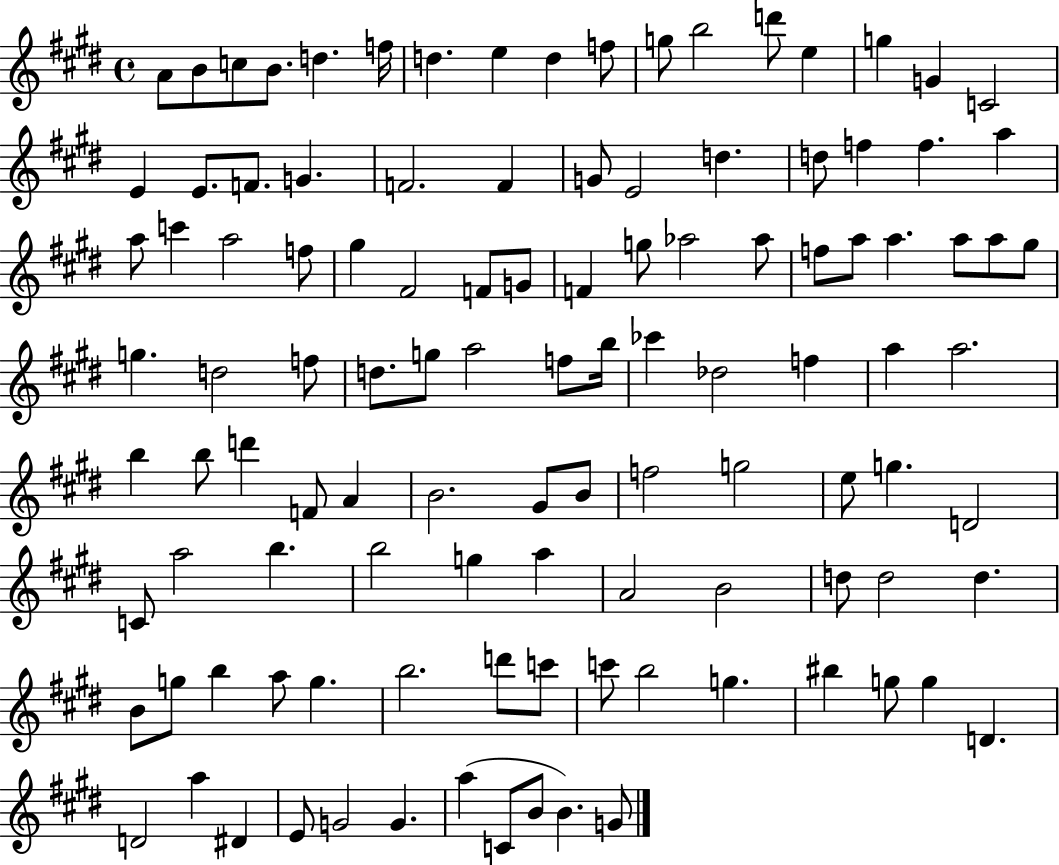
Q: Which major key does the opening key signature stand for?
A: E major